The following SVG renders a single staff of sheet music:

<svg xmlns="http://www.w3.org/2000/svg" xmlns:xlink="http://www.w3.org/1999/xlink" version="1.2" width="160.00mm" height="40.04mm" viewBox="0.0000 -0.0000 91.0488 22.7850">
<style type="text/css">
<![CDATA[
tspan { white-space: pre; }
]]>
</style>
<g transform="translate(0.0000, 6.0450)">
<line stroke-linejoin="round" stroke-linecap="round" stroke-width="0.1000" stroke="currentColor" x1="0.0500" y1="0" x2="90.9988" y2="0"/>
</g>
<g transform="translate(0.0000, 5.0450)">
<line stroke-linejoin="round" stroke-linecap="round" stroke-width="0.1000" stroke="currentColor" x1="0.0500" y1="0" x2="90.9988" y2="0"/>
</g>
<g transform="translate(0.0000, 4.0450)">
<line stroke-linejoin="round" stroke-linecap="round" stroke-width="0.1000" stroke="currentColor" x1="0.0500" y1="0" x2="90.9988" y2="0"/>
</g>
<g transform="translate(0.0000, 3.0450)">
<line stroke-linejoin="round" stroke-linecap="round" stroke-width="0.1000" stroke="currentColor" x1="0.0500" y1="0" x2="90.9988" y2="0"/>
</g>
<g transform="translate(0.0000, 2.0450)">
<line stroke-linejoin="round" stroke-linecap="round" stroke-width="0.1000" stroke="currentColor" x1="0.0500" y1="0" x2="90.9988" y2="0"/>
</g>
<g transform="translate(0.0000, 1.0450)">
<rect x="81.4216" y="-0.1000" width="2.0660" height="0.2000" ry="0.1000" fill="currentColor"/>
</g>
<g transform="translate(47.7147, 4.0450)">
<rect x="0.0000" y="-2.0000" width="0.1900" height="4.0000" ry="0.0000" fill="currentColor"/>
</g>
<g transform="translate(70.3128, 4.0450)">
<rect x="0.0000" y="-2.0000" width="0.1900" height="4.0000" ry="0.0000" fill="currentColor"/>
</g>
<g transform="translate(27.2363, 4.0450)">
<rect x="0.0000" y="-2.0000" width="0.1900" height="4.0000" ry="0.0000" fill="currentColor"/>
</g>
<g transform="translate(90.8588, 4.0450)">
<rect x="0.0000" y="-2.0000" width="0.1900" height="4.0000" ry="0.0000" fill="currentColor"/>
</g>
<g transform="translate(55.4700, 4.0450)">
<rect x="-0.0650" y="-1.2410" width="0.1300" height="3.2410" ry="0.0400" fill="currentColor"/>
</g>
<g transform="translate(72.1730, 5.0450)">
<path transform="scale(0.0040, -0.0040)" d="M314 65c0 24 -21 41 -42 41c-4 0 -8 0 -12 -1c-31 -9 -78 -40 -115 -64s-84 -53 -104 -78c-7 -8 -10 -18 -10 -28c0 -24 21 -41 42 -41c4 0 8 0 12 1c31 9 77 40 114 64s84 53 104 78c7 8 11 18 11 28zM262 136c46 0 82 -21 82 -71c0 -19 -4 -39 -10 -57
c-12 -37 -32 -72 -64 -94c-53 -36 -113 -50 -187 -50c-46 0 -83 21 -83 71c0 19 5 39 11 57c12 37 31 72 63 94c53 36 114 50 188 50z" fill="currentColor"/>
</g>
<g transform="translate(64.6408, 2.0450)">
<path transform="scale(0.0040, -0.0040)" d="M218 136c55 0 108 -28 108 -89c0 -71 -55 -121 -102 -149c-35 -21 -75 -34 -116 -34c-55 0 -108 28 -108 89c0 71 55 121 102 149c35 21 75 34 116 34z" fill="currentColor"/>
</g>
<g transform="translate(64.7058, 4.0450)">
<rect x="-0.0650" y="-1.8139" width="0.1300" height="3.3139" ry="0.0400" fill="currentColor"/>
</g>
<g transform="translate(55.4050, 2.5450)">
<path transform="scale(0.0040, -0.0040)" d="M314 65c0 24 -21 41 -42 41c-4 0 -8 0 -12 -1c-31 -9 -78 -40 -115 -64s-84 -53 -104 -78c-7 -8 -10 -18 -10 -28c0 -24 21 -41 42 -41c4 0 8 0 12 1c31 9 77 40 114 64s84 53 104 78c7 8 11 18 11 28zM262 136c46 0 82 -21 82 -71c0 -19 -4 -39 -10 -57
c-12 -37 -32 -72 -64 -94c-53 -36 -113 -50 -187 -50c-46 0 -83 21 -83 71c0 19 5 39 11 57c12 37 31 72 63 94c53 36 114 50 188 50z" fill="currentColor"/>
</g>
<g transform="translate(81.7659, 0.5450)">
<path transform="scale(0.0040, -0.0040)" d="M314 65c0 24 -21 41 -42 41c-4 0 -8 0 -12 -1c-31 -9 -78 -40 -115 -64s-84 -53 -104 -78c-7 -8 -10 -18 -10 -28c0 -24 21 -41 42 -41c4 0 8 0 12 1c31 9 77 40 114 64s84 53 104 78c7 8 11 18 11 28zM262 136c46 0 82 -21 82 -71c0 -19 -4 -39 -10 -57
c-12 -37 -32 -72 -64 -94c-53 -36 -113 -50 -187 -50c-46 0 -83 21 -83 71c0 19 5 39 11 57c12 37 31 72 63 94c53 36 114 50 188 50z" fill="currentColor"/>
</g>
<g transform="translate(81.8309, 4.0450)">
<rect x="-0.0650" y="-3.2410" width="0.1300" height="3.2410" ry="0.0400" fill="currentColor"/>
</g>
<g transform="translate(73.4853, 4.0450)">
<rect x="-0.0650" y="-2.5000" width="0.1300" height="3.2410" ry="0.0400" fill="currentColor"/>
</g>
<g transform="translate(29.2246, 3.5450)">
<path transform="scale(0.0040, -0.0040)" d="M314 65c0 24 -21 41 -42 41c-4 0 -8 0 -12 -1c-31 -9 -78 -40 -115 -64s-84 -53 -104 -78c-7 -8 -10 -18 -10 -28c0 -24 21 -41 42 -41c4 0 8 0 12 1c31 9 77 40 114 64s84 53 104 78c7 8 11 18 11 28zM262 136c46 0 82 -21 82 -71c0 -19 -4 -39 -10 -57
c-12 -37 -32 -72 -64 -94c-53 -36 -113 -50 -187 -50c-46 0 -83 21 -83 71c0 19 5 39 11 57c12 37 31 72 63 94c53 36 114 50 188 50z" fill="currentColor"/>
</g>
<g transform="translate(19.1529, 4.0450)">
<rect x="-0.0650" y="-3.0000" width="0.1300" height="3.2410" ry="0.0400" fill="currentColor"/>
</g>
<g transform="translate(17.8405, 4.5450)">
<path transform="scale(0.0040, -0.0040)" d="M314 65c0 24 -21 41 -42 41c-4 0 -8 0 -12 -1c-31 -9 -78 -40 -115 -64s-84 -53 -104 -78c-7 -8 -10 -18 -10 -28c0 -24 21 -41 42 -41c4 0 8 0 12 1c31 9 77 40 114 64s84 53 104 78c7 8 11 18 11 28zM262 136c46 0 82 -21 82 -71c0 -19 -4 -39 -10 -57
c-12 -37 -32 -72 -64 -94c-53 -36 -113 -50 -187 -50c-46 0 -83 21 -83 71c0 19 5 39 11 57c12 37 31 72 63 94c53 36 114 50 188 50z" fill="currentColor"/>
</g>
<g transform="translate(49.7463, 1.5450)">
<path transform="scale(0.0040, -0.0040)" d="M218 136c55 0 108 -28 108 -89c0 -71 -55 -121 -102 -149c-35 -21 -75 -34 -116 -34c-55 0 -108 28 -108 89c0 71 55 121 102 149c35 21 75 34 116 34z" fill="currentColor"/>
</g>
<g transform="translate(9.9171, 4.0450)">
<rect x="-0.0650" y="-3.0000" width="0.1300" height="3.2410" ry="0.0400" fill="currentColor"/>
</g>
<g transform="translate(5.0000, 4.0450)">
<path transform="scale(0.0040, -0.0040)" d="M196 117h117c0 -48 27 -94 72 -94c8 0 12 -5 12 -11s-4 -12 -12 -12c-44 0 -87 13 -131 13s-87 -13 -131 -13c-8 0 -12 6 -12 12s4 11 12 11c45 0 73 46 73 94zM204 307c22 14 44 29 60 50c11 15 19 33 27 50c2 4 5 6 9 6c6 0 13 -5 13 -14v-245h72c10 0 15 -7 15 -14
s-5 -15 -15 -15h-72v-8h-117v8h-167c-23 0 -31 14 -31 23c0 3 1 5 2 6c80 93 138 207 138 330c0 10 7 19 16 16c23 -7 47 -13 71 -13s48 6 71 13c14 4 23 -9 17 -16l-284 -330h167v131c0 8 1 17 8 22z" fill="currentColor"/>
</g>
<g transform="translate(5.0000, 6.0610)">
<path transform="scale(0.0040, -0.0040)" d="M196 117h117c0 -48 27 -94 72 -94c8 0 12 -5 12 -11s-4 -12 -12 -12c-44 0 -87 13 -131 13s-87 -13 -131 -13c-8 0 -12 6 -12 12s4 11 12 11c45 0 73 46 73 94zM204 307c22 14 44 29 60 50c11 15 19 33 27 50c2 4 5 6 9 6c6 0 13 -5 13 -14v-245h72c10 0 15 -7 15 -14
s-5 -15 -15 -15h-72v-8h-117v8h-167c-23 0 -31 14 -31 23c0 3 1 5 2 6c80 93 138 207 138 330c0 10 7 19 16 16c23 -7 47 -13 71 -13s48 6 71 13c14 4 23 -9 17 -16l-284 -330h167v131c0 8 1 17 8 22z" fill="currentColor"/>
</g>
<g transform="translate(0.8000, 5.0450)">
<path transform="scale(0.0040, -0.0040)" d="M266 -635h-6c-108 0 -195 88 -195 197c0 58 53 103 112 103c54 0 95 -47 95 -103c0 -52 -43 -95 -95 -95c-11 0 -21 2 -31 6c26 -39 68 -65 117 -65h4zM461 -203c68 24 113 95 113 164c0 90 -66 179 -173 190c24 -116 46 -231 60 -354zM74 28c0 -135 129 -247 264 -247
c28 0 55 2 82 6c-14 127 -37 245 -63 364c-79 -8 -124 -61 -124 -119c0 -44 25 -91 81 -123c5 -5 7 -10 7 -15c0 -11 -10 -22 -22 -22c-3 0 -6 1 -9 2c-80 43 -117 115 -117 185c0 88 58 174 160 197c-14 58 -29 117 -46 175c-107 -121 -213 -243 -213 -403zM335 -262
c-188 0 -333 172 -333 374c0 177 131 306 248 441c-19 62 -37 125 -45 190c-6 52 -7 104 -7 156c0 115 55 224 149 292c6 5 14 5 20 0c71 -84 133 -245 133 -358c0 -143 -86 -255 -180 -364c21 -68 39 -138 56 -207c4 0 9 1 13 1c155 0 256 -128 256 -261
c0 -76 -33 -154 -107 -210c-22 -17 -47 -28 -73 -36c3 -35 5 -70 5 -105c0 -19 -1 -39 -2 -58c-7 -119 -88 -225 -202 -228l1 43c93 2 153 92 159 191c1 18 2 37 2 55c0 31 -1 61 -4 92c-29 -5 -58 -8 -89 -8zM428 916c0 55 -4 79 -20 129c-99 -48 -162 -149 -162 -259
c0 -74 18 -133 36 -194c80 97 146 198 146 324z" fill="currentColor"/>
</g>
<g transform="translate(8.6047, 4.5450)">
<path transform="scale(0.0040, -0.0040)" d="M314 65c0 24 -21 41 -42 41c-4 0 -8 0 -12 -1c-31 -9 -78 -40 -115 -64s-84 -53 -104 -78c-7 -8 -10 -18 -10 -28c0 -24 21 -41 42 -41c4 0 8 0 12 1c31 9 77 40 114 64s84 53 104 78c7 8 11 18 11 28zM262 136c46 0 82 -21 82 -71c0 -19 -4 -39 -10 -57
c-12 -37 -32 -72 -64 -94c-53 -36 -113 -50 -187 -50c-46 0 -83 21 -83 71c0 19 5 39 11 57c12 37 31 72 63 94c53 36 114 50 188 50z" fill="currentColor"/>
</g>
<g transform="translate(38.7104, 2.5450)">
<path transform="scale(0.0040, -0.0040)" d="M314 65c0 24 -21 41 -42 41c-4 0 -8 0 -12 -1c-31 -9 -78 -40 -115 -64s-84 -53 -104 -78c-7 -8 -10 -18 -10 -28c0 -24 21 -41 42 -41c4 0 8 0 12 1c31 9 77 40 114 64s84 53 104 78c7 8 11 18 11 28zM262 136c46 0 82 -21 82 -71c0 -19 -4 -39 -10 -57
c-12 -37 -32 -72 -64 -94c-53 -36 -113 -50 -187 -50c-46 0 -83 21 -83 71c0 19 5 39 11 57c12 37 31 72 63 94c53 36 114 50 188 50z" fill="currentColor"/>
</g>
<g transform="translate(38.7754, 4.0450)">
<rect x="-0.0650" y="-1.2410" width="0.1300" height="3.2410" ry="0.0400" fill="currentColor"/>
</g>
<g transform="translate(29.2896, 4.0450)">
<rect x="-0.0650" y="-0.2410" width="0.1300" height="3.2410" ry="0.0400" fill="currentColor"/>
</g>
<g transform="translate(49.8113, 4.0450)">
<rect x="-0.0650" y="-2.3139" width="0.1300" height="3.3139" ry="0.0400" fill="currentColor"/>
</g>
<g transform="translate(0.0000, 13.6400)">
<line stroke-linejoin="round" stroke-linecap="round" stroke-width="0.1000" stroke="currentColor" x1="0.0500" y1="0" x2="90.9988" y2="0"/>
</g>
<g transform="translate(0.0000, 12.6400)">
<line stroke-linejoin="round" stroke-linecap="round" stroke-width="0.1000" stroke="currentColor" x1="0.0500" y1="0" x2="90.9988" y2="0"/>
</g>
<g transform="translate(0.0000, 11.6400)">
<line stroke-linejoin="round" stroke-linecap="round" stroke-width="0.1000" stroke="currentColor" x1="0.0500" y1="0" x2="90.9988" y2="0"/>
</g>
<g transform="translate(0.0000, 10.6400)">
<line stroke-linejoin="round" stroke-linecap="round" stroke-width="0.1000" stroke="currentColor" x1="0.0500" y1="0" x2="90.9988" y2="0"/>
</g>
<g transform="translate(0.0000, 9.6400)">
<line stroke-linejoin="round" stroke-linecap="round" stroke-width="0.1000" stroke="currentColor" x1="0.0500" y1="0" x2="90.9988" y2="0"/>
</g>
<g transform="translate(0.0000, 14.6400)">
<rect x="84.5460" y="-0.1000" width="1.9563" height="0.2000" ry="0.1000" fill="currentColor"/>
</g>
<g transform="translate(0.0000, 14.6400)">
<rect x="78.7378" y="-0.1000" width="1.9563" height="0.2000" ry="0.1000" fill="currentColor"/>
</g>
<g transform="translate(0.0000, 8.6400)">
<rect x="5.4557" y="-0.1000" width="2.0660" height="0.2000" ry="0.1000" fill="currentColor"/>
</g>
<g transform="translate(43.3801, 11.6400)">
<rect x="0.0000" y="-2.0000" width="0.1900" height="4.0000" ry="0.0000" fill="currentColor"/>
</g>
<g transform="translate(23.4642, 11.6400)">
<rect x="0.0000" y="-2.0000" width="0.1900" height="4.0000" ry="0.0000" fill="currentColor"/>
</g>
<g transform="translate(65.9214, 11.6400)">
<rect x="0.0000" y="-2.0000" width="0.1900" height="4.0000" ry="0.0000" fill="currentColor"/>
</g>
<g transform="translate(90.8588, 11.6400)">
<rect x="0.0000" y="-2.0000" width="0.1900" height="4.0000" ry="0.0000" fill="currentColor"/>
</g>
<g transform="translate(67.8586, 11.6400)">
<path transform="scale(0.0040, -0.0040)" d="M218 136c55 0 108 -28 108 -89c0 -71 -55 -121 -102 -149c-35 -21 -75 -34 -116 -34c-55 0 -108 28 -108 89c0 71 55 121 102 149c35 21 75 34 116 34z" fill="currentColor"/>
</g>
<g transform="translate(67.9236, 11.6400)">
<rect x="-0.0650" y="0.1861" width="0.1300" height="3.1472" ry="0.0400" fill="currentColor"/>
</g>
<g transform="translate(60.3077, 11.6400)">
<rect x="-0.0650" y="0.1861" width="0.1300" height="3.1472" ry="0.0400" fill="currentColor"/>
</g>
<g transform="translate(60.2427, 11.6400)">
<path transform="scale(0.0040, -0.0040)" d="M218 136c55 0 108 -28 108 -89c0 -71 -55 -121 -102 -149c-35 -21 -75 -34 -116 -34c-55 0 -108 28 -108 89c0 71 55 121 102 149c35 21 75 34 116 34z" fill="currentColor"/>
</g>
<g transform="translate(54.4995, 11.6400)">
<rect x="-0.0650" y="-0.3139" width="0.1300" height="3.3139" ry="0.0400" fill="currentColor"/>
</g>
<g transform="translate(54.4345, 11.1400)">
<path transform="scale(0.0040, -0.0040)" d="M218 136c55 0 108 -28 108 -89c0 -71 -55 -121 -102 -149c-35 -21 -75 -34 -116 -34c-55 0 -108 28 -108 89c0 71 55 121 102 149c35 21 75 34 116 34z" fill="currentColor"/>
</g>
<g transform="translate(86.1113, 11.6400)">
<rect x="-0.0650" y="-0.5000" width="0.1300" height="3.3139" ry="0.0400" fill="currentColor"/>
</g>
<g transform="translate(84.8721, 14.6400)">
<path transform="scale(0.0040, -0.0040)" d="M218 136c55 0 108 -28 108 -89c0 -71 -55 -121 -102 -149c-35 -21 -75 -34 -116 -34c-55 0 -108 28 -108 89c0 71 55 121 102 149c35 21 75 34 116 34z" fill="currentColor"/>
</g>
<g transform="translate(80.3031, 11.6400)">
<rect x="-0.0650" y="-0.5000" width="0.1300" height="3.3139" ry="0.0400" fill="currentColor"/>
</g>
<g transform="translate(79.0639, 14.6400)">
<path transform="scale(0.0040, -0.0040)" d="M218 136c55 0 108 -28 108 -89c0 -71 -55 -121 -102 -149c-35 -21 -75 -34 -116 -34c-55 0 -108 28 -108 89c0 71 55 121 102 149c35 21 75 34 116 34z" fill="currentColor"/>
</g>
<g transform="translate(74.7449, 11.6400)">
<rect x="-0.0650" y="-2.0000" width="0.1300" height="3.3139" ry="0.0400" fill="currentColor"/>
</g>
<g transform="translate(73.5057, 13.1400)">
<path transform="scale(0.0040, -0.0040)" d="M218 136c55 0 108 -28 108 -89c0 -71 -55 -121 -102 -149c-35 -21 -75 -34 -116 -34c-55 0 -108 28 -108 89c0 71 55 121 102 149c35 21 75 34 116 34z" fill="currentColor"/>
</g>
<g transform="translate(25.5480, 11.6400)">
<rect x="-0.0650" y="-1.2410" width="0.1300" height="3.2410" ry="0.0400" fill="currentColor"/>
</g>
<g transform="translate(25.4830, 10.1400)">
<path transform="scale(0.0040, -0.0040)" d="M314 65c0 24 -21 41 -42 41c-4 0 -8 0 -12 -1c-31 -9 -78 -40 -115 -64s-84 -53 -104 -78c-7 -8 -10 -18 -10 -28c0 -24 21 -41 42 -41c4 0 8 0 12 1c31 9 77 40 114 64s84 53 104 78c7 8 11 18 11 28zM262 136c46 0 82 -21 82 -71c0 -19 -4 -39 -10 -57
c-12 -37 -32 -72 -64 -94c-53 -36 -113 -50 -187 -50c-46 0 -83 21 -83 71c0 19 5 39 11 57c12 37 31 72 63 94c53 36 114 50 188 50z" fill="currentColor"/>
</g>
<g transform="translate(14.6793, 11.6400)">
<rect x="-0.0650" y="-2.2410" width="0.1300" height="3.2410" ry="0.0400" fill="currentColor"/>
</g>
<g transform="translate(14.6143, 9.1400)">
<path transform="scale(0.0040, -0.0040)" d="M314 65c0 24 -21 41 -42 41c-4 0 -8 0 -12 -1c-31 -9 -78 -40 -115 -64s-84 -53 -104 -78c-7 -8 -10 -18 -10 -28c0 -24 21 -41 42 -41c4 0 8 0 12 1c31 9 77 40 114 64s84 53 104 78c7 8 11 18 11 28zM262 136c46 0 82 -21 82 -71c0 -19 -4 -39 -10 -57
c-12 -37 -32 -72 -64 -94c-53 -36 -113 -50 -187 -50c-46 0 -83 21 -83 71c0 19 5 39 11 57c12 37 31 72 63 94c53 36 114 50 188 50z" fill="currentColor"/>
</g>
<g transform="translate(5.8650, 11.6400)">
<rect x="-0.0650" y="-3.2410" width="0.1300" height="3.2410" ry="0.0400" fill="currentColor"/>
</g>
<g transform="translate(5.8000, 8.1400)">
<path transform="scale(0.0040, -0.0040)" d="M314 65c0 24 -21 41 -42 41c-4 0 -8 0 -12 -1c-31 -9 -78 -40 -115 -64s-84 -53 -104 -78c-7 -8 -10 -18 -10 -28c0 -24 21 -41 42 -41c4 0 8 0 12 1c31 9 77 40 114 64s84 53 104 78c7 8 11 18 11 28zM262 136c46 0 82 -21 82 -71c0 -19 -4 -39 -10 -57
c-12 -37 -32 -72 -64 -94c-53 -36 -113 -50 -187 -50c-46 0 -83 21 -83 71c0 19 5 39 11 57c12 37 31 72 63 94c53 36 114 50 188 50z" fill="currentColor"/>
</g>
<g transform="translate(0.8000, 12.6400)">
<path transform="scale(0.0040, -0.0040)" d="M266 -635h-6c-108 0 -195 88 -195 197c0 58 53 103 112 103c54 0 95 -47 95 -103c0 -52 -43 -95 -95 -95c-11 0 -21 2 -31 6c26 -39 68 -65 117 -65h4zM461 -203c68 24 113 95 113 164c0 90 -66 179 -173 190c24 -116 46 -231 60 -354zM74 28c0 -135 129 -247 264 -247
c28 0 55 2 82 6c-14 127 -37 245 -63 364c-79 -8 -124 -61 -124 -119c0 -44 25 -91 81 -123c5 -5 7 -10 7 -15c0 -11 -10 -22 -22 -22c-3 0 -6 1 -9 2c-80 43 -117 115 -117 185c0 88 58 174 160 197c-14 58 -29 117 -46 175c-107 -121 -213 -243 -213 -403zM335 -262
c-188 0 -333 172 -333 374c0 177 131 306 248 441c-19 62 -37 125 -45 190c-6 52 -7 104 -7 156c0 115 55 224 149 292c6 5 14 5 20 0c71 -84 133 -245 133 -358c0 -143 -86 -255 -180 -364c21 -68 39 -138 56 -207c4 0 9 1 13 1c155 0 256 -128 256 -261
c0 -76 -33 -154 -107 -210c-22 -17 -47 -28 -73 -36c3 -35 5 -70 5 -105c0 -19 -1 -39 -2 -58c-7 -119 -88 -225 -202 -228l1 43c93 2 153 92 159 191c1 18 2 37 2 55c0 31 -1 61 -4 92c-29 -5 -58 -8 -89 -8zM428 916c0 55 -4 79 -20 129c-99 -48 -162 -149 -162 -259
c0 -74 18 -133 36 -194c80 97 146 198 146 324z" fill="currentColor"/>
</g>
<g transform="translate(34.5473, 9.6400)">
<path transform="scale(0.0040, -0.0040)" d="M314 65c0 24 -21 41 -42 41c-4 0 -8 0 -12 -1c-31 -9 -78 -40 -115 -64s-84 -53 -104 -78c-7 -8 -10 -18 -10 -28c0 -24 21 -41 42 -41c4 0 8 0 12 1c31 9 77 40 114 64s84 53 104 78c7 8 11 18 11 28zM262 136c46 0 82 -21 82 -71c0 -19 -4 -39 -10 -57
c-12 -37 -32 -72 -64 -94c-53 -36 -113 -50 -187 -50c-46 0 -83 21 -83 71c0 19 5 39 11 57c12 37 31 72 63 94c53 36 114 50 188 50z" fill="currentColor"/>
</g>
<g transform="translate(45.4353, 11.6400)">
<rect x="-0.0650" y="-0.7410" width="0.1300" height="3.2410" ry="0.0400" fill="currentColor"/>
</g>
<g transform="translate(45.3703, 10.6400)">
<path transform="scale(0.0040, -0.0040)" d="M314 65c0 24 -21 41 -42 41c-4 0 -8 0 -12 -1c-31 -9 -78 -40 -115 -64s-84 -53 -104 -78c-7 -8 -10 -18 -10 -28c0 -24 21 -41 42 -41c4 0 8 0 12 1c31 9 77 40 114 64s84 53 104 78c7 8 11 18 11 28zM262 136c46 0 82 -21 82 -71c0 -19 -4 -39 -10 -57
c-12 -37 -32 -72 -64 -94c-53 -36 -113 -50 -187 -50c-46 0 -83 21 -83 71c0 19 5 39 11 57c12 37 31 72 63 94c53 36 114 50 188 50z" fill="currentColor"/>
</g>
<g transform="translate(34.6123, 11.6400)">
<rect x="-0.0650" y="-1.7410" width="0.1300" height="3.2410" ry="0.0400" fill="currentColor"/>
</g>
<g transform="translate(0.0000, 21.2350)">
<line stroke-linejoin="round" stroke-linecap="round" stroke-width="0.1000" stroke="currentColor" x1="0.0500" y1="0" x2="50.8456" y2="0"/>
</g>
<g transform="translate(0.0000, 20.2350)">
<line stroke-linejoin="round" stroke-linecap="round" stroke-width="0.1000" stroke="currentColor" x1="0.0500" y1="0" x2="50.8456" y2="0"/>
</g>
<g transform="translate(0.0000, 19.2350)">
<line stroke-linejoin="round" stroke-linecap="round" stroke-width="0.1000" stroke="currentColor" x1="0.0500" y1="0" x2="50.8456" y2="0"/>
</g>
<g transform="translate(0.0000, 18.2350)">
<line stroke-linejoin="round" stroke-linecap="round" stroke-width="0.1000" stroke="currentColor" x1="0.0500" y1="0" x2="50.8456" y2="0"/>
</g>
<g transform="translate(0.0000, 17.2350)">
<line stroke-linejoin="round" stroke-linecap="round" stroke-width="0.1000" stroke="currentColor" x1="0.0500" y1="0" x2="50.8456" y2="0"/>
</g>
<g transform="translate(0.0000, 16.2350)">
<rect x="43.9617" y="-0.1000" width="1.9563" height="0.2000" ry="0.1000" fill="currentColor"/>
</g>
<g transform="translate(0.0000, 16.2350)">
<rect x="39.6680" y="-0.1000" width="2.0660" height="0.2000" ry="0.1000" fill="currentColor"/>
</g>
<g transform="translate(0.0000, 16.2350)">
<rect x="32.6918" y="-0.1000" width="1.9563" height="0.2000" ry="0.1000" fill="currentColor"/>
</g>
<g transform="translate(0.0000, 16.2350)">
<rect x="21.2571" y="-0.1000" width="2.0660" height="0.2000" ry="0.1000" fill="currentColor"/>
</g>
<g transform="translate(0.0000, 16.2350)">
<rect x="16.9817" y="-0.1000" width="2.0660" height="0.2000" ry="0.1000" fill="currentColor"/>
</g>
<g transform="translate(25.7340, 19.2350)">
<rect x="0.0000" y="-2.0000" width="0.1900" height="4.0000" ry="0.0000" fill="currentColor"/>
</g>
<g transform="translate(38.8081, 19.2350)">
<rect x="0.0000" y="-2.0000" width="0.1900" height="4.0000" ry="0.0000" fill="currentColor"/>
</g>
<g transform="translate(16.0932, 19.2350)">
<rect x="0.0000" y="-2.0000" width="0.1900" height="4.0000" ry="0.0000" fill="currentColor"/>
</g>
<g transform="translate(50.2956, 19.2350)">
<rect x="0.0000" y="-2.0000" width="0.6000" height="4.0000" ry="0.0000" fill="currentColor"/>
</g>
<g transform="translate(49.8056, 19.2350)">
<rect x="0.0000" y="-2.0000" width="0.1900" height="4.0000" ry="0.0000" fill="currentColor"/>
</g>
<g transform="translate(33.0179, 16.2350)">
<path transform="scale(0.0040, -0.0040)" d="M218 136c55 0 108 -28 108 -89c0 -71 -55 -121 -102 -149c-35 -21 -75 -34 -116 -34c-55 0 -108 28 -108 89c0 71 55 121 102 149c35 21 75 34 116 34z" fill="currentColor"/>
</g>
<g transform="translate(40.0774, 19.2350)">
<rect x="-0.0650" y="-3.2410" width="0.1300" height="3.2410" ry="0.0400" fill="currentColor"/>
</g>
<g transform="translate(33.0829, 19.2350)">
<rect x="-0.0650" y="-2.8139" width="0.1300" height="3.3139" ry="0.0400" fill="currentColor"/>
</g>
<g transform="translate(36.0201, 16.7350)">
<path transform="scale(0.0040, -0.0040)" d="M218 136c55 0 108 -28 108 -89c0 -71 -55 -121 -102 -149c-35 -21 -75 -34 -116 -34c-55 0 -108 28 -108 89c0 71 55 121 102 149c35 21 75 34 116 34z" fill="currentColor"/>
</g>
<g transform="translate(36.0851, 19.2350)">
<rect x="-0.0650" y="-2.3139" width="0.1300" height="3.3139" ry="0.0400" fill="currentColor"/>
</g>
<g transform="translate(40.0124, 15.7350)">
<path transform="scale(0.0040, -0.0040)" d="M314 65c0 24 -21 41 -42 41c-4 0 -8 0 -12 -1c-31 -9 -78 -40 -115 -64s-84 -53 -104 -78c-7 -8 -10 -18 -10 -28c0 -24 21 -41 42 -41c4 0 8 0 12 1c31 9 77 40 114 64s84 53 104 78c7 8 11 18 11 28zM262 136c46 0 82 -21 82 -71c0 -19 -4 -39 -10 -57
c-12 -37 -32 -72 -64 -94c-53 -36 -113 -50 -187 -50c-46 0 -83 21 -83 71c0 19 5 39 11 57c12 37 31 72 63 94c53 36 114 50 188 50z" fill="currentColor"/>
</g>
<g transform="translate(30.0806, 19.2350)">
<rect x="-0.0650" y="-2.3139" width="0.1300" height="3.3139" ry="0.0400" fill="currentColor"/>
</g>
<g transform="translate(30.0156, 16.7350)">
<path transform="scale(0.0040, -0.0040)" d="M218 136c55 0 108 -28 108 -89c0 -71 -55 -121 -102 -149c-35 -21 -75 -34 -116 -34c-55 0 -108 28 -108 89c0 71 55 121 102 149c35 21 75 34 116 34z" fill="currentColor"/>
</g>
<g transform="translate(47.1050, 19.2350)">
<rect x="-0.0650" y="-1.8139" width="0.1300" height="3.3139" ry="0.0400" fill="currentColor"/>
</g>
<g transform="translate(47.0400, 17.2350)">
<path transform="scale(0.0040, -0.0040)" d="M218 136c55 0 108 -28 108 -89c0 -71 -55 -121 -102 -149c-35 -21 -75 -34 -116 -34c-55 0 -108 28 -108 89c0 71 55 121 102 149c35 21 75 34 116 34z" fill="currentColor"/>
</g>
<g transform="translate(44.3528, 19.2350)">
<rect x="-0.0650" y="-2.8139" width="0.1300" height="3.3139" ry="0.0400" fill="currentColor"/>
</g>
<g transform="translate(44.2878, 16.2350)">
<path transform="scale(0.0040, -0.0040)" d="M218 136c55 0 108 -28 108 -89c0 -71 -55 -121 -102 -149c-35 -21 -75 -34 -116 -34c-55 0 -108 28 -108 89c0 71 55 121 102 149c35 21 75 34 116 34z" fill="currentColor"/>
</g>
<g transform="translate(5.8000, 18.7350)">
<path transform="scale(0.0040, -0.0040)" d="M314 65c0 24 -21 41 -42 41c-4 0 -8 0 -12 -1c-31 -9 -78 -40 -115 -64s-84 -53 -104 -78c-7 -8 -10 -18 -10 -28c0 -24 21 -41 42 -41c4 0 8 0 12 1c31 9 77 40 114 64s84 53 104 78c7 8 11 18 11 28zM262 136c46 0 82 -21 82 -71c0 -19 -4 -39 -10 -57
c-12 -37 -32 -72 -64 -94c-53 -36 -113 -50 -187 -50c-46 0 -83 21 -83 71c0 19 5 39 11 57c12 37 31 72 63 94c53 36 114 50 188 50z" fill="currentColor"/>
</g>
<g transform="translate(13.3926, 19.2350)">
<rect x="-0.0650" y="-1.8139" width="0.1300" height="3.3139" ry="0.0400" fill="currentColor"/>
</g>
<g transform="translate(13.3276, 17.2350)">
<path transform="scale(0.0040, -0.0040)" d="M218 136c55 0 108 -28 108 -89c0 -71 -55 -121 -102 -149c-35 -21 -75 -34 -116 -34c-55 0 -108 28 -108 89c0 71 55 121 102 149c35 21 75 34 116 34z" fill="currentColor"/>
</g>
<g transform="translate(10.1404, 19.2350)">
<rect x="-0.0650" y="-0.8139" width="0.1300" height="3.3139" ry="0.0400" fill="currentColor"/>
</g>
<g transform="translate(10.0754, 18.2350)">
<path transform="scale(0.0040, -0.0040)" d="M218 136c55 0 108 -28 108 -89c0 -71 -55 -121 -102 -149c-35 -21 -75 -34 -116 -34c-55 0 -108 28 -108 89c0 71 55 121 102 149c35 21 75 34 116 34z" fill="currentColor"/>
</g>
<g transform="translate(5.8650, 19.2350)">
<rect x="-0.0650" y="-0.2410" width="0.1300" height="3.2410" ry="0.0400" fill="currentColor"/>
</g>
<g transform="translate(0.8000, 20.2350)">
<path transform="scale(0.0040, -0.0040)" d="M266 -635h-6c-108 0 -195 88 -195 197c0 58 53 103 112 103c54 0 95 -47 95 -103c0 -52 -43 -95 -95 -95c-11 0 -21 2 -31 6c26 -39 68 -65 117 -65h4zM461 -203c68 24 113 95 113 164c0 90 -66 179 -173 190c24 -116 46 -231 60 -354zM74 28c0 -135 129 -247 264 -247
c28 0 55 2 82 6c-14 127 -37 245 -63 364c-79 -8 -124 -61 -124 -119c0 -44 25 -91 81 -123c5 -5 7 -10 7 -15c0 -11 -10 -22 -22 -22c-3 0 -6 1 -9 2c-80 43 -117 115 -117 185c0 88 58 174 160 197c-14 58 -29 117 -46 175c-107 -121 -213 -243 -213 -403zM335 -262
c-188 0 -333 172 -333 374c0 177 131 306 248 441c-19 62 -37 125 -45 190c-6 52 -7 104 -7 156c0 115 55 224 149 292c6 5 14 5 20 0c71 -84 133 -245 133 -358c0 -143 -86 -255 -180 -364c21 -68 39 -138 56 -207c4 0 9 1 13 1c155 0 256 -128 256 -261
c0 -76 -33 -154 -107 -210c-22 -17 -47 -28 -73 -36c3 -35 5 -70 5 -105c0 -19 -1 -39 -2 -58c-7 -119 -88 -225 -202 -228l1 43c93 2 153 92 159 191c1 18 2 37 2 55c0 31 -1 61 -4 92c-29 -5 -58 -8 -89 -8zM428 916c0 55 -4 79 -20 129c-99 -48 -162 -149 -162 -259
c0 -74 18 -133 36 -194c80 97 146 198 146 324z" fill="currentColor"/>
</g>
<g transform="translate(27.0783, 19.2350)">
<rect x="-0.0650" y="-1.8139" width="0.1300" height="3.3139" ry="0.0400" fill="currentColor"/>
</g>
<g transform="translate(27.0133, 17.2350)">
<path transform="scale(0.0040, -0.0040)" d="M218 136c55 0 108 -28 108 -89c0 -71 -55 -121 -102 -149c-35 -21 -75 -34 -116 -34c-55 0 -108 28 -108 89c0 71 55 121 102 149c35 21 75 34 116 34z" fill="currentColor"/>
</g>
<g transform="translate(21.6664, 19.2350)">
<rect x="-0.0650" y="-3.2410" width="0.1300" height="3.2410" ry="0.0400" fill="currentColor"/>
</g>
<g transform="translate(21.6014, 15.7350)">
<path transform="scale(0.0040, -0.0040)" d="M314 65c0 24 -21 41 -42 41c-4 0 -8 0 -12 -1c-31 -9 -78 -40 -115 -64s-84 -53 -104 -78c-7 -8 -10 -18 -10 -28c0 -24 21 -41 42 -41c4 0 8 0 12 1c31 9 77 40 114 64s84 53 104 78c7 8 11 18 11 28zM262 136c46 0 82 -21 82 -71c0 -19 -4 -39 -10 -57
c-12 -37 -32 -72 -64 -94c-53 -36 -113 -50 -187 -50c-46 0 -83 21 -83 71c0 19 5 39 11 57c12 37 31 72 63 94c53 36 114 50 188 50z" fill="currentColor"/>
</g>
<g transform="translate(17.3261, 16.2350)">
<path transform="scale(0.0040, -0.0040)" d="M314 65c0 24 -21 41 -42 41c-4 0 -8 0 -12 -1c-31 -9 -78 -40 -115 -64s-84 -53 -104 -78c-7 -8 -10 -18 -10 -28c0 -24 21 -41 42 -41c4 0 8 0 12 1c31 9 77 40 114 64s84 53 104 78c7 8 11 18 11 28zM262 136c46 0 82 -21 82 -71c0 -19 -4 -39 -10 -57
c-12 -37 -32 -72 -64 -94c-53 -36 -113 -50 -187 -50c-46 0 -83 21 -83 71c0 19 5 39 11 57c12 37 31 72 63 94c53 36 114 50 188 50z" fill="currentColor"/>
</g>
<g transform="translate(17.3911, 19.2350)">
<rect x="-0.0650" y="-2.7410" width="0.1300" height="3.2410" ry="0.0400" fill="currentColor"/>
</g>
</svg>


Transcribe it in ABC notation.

X:1
T:
M:4/4
L:1/8
K:C
A4 A4 | c4 e4 | g2 e4 f2 | G4 b4 |
b4 g4 | e4 f4 | d4 c2 B2 | B2 F2 C2 C2 |
c4 d2 f2 | a4 b4 | f2 g2 a2 g2 | b4 a2 f2 |]